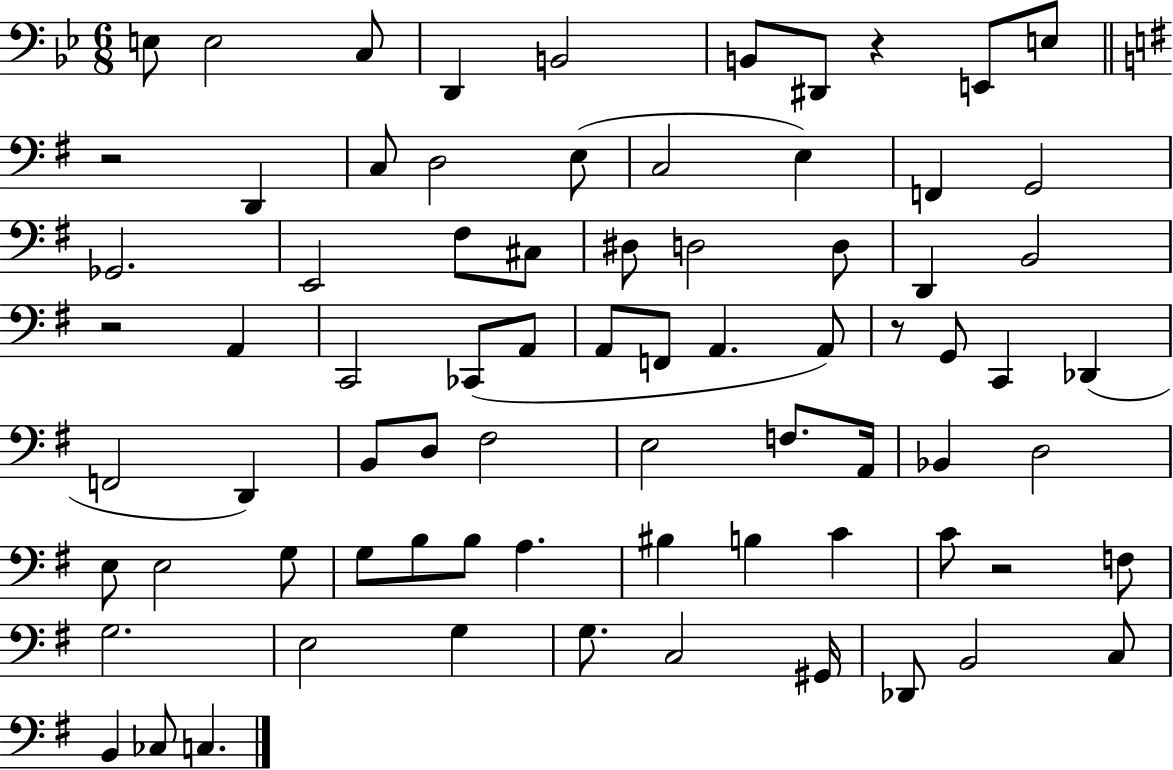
E3/e E3/h C3/e D2/q B2/h B2/e D#2/e R/q E2/e E3/e R/h D2/q C3/e D3/h E3/e C3/h E3/q F2/q G2/h Gb2/h. E2/h F#3/e C#3/e D#3/e D3/h D3/e D2/q B2/h R/h A2/q C2/h Cb2/e A2/e A2/e F2/e A2/q. A2/e R/e G2/e C2/q Db2/q F2/h D2/q B2/e D3/e F#3/h E3/h F3/e. A2/s Bb2/q D3/h E3/e E3/h G3/e G3/e B3/e B3/e A3/q. B#3/q B3/q C4/q C4/e R/h F3/e G3/h. E3/h G3/q G3/e. C3/h G#2/s Db2/e B2/h C3/e B2/q Cb3/e C3/q.